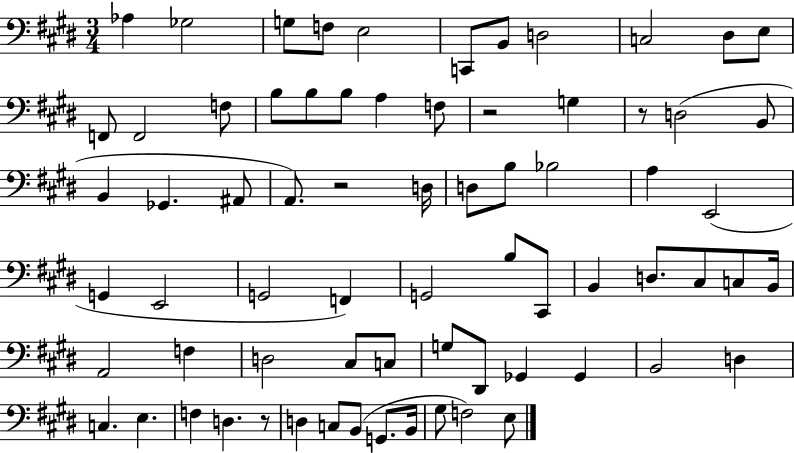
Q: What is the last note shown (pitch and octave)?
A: E3